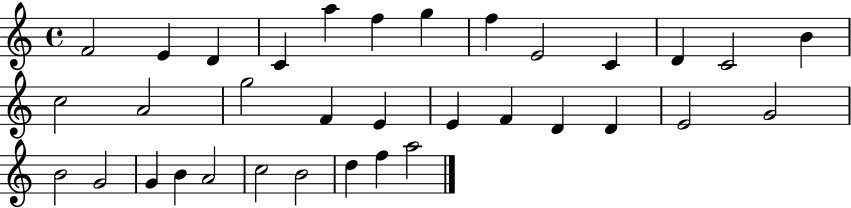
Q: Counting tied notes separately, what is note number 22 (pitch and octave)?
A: D4